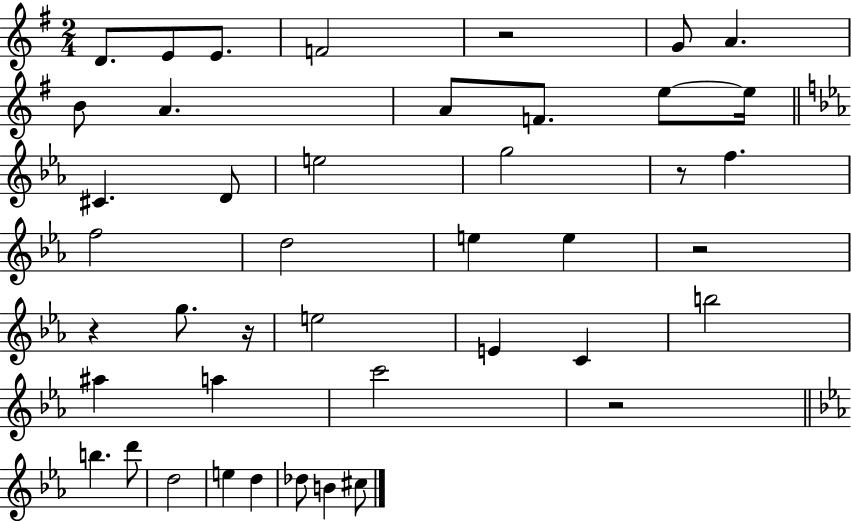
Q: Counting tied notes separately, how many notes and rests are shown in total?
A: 43